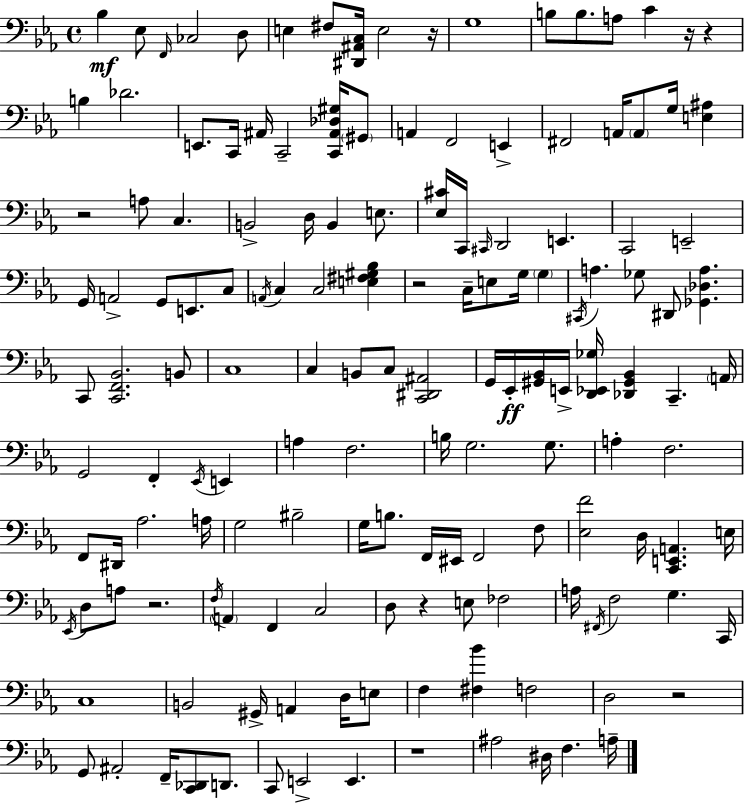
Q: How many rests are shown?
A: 9